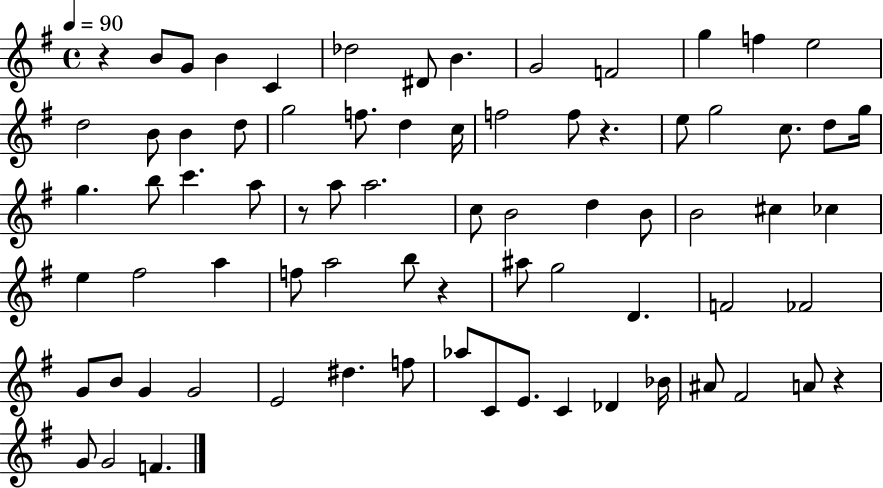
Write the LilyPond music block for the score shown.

{
  \clef treble
  \time 4/4
  \defaultTimeSignature
  \key g \major
  \tempo 4 = 90
  r4 b'8 g'8 b'4 c'4 | des''2 dis'8 b'4. | g'2 f'2 | g''4 f''4 e''2 | \break d''2 b'8 b'4 d''8 | g''2 f''8. d''4 c''16 | f''2 f''8 r4. | e''8 g''2 c''8. d''8 g''16 | \break g''4. b''8 c'''4. a''8 | r8 a''8 a''2. | c''8 b'2 d''4 b'8 | b'2 cis''4 ces''4 | \break e''4 fis''2 a''4 | f''8 a''2 b''8 r4 | ais''8 g''2 d'4. | f'2 fes'2 | \break g'8 b'8 g'4 g'2 | e'2 dis''4. f''8 | aes''8 c'8 e'8. c'4 des'4 bes'16 | ais'8 fis'2 a'8 r4 | \break g'8 g'2 f'4. | \bar "|."
}